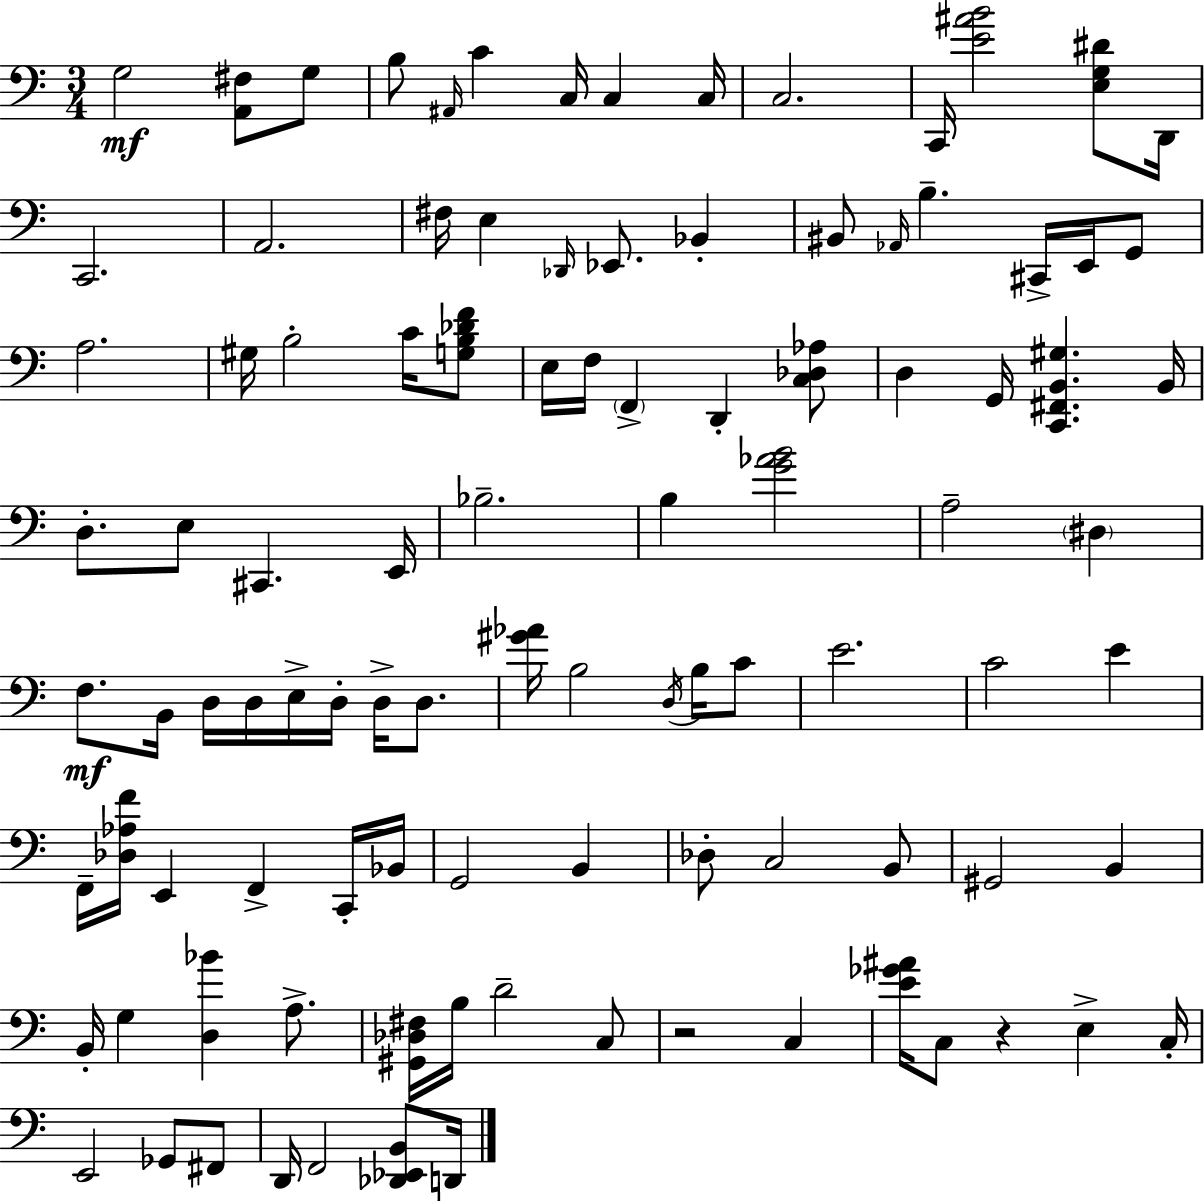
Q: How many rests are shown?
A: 2